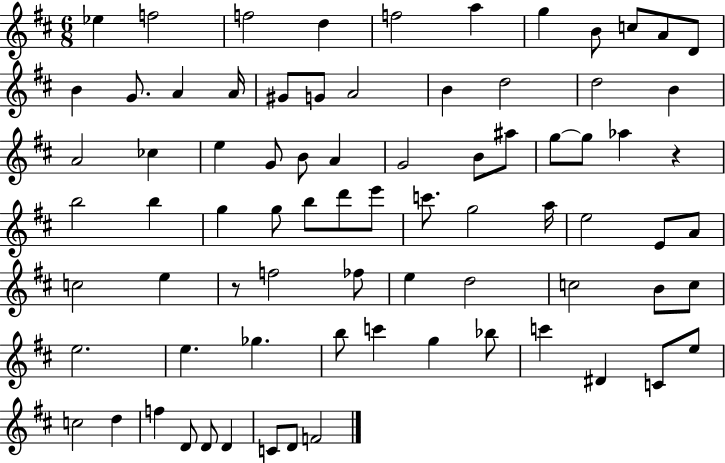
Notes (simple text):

Eb5/q F5/h F5/h D5/q F5/h A5/q G5/q B4/e C5/e A4/e D4/e B4/q G4/e. A4/q A4/s G#4/e G4/e A4/h B4/q D5/h D5/h B4/q A4/h Cb5/q E5/q G4/e B4/e A4/q G4/h B4/e A#5/e G5/e G5/e Ab5/q R/q B5/h B5/q G5/q G5/e B5/e D6/e E6/e C6/e. G5/h A5/s E5/h E4/e A4/e C5/h E5/q R/e F5/h Fb5/e E5/q D5/h C5/h B4/e C5/e E5/h. E5/q. Gb5/q. B5/e C6/q G5/q Bb5/e C6/q D#4/q C4/e E5/e C5/h D5/q F5/q D4/e D4/e D4/q C4/e D4/e F4/h